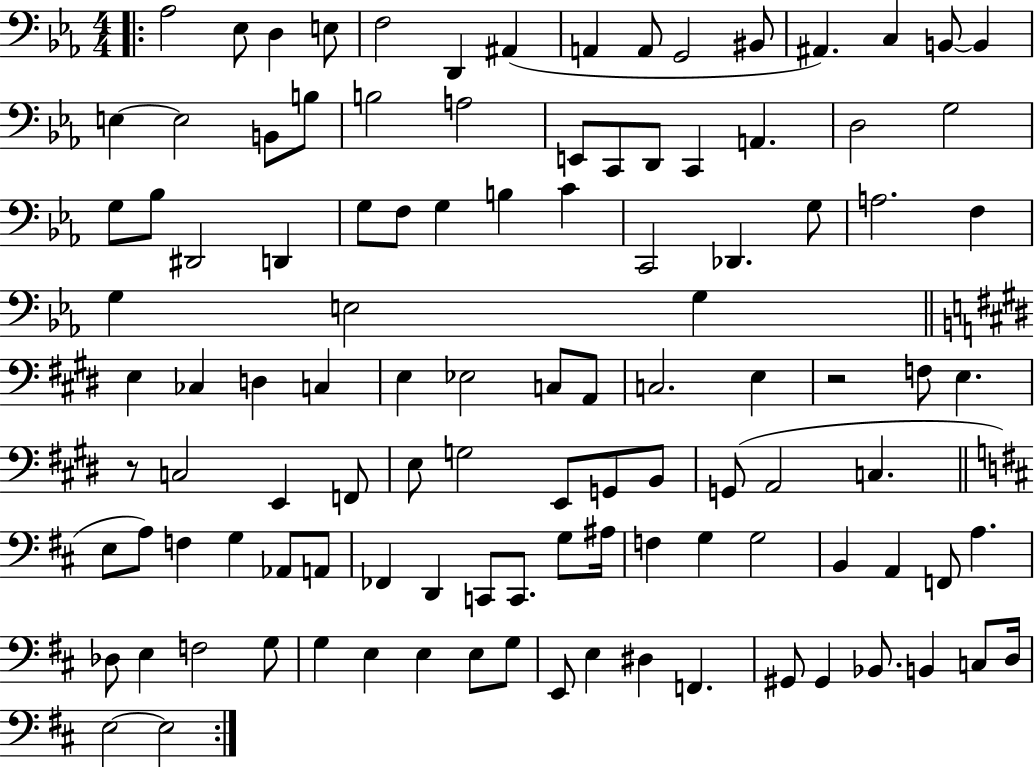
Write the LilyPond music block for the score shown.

{
  \clef bass
  \numericTimeSignature
  \time 4/4
  \key ees \major
  \repeat volta 2 { \bar ".|:" aes2 ees8 d4 e8 | f2 d,4 ais,4( | a,4 a,8 g,2 bis,8 | ais,4.) c4 b,8~ b,4 | \break e4~ e2 b,8 b8 | b2 a2 | e,8 c,8 d,8 c,4 a,4. | d2 g2 | \break g8 bes8 dis,2 d,4 | g8 f8 g4 b4 c'4 | c,2 des,4. g8 | a2. f4 | \break g4 e2 g4 | \bar "||" \break \key e \major e4 ces4 d4 c4 | e4 ees2 c8 a,8 | c2. e4 | r2 f8 e4. | \break r8 c2 e,4 f,8 | e8 g2 e,8 g,8 b,8 | g,8( a,2 c4. | \bar "||" \break \key d \major e8 a8) f4 g4 aes,8 a,8 | fes,4 d,4 c,8 c,8. g8 ais16 | f4 g4 g2 | b,4 a,4 f,8 a4. | \break des8 e4 f2 g8 | g4 e4 e4 e8 g8 | e,8 e4 dis4 f,4. | gis,8 gis,4 bes,8. b,4 c8 d16 | \break e2~ e2 | }
}